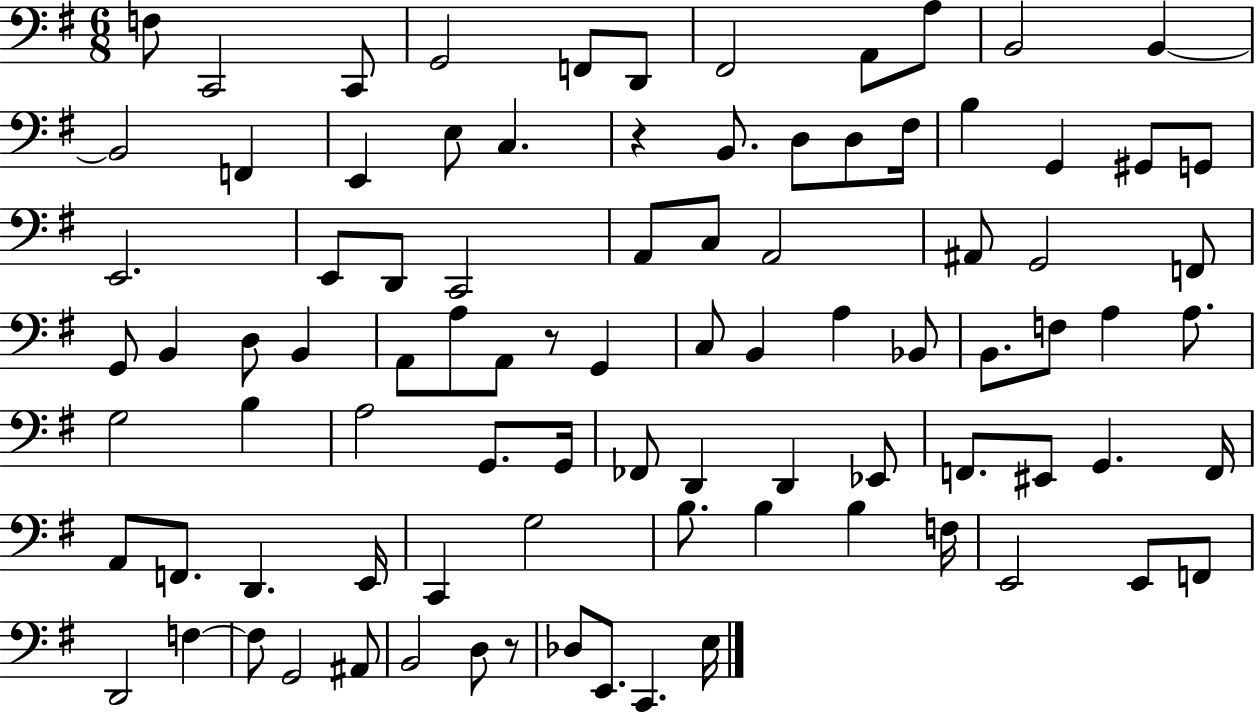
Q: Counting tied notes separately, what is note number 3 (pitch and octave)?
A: C2